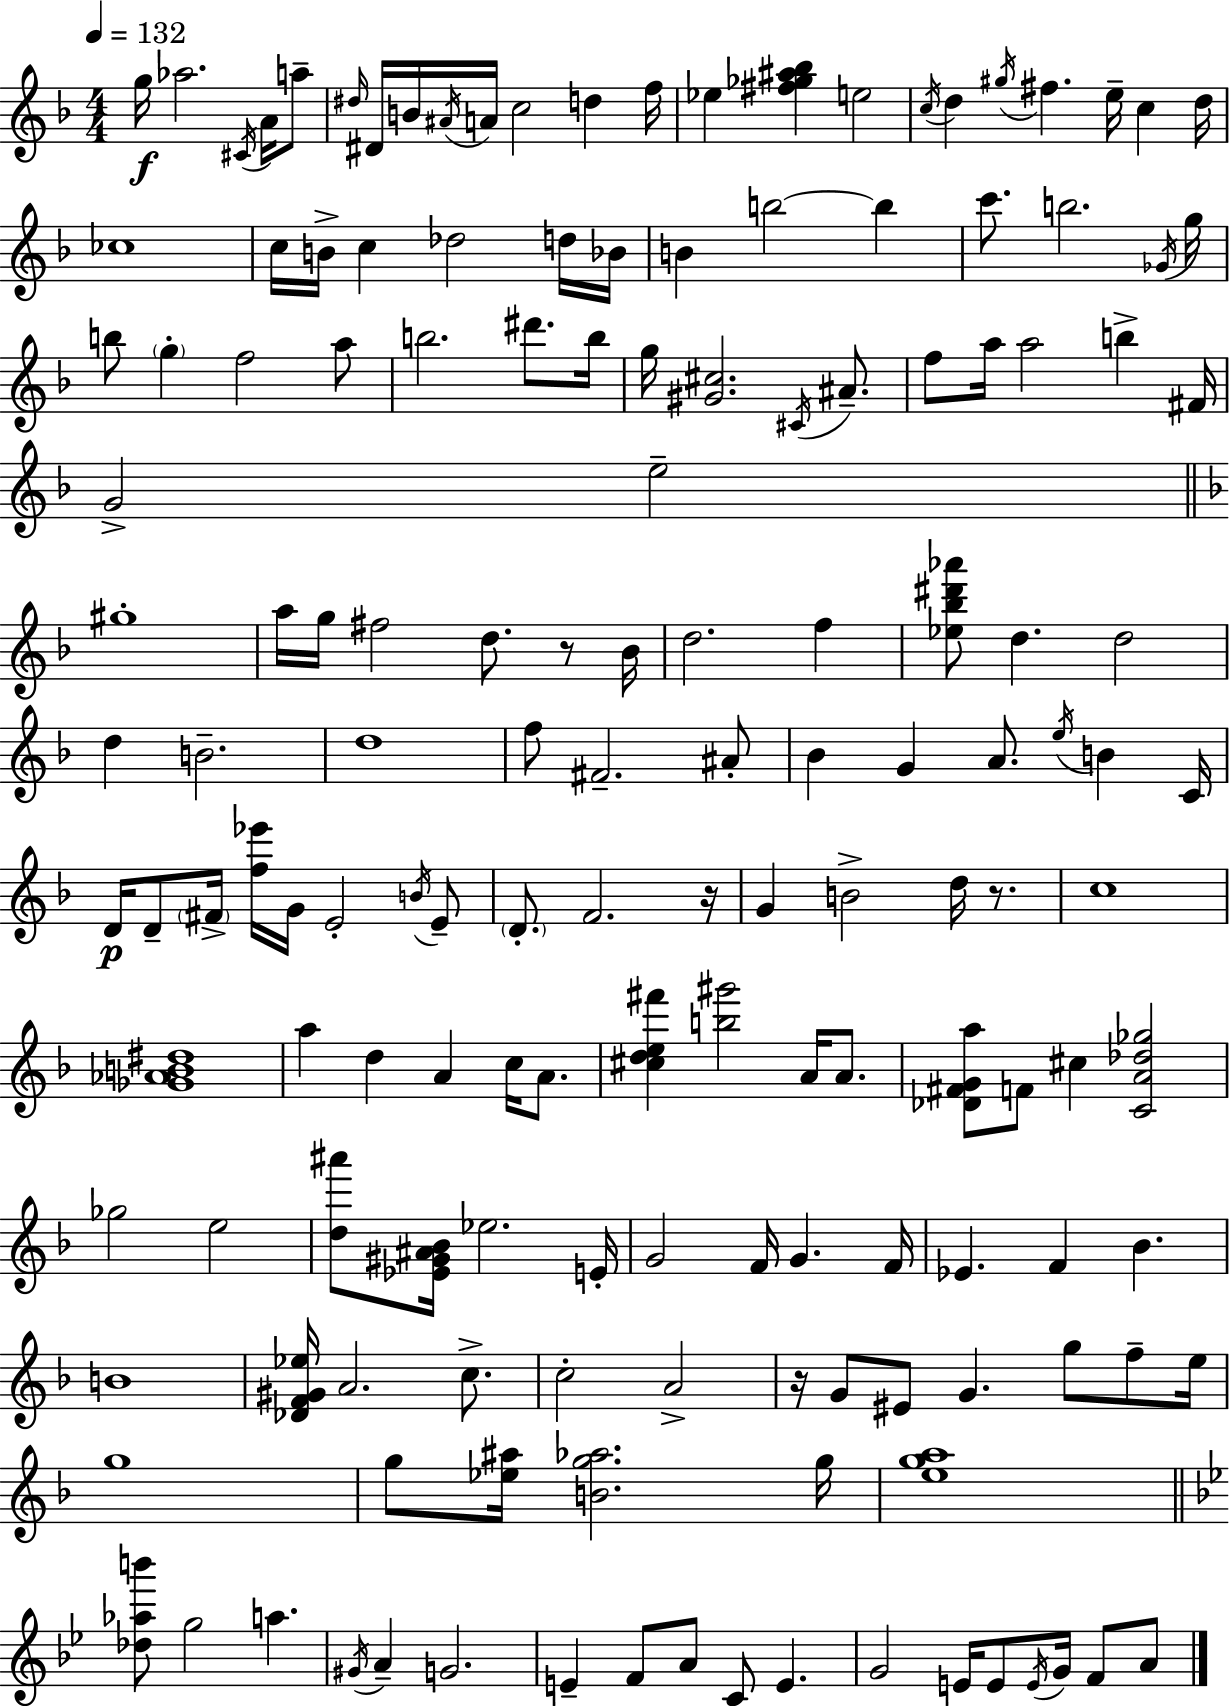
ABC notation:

X:1
T:
M:4/4
L:1/8
Q:1/4=132
K:F
!f!g/2 _a6 {/^C/2} =A/2 !tenuto!=a | {^d/2} ^D/2 =B/2 {/^A/2} =A/2 c4 =d2 f/2 | _e2 [^f_g^ab]2 =e4 | {/c/2} d2 {/^g/2} ^f3 !tenuto!e/2 c2 d/2 |
_c8 | c/2 !accent!=B/2 c2 _d4 =d/2 _B/2 | =B2 =b4- =b2 | c'3/2 =b6 {/_G/2} =g/2 |
=b .g2 f4 a | =b6 ^d'3/2 =b/2 | g/2 [^G^c]6 {/^C/2} !tenuto!^A3/2 | f a/2 a4 !accent!=b2 ^F/2 |
!accent!G4 !tenuto!e4 ||
K:Dm
.^g8 | a/2 g/2 ^f4 d3/2 z B/2 | d6 f2 | [_eb^d'_a'] =d3 =d4 |
d2 !tenuto!=B6 | d8 | f !tenuto!^F6 .^A | B2 G2 A3/2 {/e/2} =B2 C/2 |
!p!D/2 !tenuto!D !accent!^F/2 [=f_e']/2 G/2 .=E4 {/=B/2} !tenuto!=E | .D3/2 F6 z/2 | G2 !accent!=B4 d/2 z3/2 | c8 |
[_G_A=B^d]8 | a2 d2 A2 c/2 A3/2 | [^cde^f']2 [=b^g']4 A/2 A3/2 | [_D^FGa] =F ^c2 [=CA_d_g]4 |
_g4 e4 | [d^a'] [_E^G^AB]/2 _e6 .=E/2 | G4 F/2 G3 F/2 | _E3 F2 B3 |
=B8 | [_DF^G_e]/2 A6 !accent!c3/2 | .c4 !accent!A4 | z/2 G ^E G3 g !tenuto!f =e/2 |
g8 | g [_e^a]/2 [=Bg_a]6 g/2 | [ega]8 ||
K:Bb
[_d_a=b'] g4 =a3 | {/^G/2} !tenuto!A2 =G6 | !tenuto!=E2 F A C =E3 | G4 =E/2 =E {/=E/2} G/2 F A |]